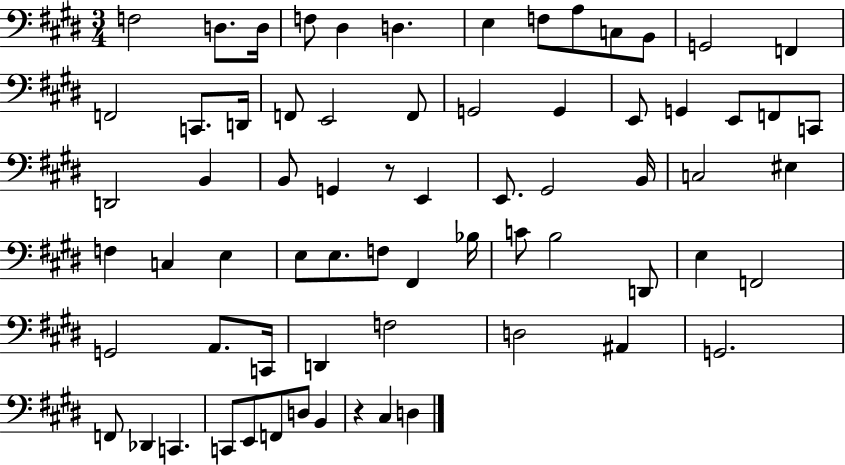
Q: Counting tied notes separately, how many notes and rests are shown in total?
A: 69